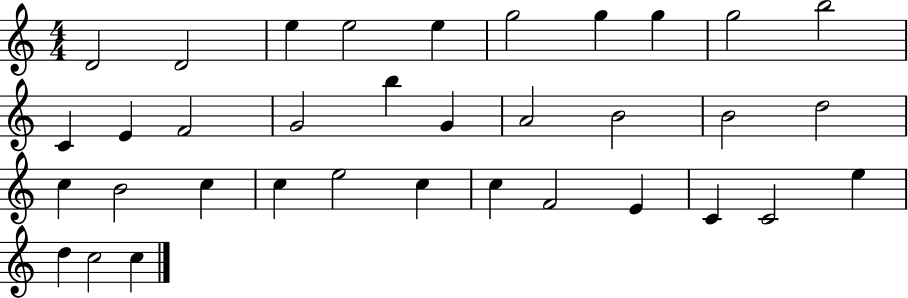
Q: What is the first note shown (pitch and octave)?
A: D4